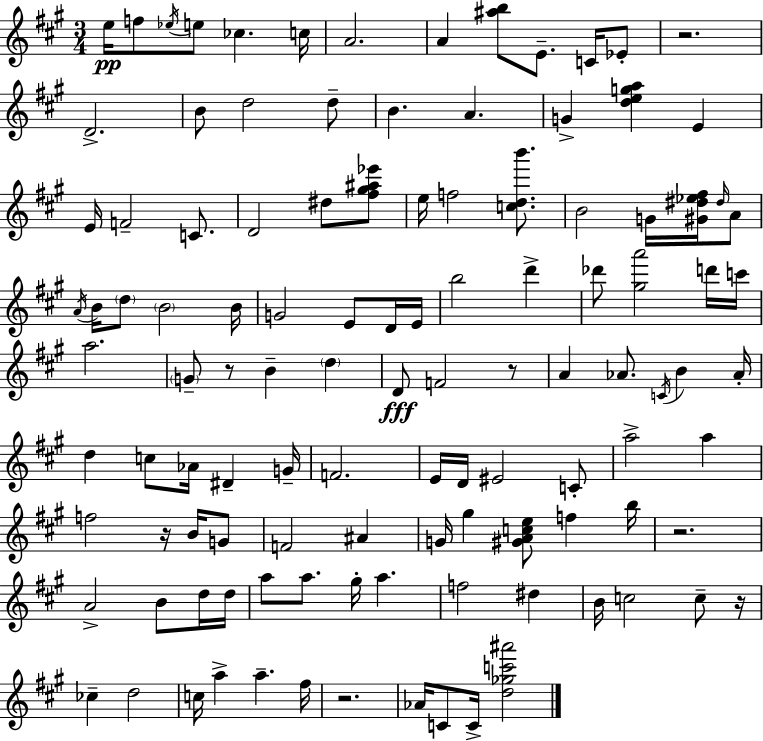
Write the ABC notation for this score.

X:1
T:
M:3/4
L:1/8
K:A
!pp!e/2 =f {/_e/2} =e _c3 =c/2 | A6 | A2 [^ab] !tenuto!E3/2 =C/2 ._E | z6 |
!accent!D6 | B d4 !tenuto!d | B3 A3 | !accent!=G2 [de=ga]2 E2 |
E/2 !tenuto!=F4 =C3/2 | D4 ^d [fg^a_e'] | e/2 =f4 [=cdb']3/2 | B4 =G/2 [^G^d_ef]/2 {^d/2} A |
{/A/2} B/2 d B4 B/2 | =G4 E D/2 E/2 | b4 !accent!d'2 | _d' [ga']4 =d'/2 =c'/2 |
a6 | !tenuto!=G z !tenuto!B2 d2 | !fff!D =F4 z | A2 _A3/2 {/=C/2} B2 ._A/2 |
d2 =c _A/2 !tenuto!^D2 !tenuto!=G/2 | =F6 | E/2 D/2 ^E4 .=C | !accent!a4 a2 |
=f4 z/2 B/2 =G | =F4 ^A2 | =G/2 ^g2 [^GA=ce] =f2 b/2 | z6 |
!accent!A4 B d/2 d/2 | a a3/2 .g/2 a3 | =f4 ^d2 | B/2 =c4 !tenuto!=c z/2 |
!tenuto!_c2 d4 | =c/2 !accent!a2 !tenuto!a3 f/2 | z6 | _A/2 =C !accent!=C/2 [d_g=c'^a']4 |]